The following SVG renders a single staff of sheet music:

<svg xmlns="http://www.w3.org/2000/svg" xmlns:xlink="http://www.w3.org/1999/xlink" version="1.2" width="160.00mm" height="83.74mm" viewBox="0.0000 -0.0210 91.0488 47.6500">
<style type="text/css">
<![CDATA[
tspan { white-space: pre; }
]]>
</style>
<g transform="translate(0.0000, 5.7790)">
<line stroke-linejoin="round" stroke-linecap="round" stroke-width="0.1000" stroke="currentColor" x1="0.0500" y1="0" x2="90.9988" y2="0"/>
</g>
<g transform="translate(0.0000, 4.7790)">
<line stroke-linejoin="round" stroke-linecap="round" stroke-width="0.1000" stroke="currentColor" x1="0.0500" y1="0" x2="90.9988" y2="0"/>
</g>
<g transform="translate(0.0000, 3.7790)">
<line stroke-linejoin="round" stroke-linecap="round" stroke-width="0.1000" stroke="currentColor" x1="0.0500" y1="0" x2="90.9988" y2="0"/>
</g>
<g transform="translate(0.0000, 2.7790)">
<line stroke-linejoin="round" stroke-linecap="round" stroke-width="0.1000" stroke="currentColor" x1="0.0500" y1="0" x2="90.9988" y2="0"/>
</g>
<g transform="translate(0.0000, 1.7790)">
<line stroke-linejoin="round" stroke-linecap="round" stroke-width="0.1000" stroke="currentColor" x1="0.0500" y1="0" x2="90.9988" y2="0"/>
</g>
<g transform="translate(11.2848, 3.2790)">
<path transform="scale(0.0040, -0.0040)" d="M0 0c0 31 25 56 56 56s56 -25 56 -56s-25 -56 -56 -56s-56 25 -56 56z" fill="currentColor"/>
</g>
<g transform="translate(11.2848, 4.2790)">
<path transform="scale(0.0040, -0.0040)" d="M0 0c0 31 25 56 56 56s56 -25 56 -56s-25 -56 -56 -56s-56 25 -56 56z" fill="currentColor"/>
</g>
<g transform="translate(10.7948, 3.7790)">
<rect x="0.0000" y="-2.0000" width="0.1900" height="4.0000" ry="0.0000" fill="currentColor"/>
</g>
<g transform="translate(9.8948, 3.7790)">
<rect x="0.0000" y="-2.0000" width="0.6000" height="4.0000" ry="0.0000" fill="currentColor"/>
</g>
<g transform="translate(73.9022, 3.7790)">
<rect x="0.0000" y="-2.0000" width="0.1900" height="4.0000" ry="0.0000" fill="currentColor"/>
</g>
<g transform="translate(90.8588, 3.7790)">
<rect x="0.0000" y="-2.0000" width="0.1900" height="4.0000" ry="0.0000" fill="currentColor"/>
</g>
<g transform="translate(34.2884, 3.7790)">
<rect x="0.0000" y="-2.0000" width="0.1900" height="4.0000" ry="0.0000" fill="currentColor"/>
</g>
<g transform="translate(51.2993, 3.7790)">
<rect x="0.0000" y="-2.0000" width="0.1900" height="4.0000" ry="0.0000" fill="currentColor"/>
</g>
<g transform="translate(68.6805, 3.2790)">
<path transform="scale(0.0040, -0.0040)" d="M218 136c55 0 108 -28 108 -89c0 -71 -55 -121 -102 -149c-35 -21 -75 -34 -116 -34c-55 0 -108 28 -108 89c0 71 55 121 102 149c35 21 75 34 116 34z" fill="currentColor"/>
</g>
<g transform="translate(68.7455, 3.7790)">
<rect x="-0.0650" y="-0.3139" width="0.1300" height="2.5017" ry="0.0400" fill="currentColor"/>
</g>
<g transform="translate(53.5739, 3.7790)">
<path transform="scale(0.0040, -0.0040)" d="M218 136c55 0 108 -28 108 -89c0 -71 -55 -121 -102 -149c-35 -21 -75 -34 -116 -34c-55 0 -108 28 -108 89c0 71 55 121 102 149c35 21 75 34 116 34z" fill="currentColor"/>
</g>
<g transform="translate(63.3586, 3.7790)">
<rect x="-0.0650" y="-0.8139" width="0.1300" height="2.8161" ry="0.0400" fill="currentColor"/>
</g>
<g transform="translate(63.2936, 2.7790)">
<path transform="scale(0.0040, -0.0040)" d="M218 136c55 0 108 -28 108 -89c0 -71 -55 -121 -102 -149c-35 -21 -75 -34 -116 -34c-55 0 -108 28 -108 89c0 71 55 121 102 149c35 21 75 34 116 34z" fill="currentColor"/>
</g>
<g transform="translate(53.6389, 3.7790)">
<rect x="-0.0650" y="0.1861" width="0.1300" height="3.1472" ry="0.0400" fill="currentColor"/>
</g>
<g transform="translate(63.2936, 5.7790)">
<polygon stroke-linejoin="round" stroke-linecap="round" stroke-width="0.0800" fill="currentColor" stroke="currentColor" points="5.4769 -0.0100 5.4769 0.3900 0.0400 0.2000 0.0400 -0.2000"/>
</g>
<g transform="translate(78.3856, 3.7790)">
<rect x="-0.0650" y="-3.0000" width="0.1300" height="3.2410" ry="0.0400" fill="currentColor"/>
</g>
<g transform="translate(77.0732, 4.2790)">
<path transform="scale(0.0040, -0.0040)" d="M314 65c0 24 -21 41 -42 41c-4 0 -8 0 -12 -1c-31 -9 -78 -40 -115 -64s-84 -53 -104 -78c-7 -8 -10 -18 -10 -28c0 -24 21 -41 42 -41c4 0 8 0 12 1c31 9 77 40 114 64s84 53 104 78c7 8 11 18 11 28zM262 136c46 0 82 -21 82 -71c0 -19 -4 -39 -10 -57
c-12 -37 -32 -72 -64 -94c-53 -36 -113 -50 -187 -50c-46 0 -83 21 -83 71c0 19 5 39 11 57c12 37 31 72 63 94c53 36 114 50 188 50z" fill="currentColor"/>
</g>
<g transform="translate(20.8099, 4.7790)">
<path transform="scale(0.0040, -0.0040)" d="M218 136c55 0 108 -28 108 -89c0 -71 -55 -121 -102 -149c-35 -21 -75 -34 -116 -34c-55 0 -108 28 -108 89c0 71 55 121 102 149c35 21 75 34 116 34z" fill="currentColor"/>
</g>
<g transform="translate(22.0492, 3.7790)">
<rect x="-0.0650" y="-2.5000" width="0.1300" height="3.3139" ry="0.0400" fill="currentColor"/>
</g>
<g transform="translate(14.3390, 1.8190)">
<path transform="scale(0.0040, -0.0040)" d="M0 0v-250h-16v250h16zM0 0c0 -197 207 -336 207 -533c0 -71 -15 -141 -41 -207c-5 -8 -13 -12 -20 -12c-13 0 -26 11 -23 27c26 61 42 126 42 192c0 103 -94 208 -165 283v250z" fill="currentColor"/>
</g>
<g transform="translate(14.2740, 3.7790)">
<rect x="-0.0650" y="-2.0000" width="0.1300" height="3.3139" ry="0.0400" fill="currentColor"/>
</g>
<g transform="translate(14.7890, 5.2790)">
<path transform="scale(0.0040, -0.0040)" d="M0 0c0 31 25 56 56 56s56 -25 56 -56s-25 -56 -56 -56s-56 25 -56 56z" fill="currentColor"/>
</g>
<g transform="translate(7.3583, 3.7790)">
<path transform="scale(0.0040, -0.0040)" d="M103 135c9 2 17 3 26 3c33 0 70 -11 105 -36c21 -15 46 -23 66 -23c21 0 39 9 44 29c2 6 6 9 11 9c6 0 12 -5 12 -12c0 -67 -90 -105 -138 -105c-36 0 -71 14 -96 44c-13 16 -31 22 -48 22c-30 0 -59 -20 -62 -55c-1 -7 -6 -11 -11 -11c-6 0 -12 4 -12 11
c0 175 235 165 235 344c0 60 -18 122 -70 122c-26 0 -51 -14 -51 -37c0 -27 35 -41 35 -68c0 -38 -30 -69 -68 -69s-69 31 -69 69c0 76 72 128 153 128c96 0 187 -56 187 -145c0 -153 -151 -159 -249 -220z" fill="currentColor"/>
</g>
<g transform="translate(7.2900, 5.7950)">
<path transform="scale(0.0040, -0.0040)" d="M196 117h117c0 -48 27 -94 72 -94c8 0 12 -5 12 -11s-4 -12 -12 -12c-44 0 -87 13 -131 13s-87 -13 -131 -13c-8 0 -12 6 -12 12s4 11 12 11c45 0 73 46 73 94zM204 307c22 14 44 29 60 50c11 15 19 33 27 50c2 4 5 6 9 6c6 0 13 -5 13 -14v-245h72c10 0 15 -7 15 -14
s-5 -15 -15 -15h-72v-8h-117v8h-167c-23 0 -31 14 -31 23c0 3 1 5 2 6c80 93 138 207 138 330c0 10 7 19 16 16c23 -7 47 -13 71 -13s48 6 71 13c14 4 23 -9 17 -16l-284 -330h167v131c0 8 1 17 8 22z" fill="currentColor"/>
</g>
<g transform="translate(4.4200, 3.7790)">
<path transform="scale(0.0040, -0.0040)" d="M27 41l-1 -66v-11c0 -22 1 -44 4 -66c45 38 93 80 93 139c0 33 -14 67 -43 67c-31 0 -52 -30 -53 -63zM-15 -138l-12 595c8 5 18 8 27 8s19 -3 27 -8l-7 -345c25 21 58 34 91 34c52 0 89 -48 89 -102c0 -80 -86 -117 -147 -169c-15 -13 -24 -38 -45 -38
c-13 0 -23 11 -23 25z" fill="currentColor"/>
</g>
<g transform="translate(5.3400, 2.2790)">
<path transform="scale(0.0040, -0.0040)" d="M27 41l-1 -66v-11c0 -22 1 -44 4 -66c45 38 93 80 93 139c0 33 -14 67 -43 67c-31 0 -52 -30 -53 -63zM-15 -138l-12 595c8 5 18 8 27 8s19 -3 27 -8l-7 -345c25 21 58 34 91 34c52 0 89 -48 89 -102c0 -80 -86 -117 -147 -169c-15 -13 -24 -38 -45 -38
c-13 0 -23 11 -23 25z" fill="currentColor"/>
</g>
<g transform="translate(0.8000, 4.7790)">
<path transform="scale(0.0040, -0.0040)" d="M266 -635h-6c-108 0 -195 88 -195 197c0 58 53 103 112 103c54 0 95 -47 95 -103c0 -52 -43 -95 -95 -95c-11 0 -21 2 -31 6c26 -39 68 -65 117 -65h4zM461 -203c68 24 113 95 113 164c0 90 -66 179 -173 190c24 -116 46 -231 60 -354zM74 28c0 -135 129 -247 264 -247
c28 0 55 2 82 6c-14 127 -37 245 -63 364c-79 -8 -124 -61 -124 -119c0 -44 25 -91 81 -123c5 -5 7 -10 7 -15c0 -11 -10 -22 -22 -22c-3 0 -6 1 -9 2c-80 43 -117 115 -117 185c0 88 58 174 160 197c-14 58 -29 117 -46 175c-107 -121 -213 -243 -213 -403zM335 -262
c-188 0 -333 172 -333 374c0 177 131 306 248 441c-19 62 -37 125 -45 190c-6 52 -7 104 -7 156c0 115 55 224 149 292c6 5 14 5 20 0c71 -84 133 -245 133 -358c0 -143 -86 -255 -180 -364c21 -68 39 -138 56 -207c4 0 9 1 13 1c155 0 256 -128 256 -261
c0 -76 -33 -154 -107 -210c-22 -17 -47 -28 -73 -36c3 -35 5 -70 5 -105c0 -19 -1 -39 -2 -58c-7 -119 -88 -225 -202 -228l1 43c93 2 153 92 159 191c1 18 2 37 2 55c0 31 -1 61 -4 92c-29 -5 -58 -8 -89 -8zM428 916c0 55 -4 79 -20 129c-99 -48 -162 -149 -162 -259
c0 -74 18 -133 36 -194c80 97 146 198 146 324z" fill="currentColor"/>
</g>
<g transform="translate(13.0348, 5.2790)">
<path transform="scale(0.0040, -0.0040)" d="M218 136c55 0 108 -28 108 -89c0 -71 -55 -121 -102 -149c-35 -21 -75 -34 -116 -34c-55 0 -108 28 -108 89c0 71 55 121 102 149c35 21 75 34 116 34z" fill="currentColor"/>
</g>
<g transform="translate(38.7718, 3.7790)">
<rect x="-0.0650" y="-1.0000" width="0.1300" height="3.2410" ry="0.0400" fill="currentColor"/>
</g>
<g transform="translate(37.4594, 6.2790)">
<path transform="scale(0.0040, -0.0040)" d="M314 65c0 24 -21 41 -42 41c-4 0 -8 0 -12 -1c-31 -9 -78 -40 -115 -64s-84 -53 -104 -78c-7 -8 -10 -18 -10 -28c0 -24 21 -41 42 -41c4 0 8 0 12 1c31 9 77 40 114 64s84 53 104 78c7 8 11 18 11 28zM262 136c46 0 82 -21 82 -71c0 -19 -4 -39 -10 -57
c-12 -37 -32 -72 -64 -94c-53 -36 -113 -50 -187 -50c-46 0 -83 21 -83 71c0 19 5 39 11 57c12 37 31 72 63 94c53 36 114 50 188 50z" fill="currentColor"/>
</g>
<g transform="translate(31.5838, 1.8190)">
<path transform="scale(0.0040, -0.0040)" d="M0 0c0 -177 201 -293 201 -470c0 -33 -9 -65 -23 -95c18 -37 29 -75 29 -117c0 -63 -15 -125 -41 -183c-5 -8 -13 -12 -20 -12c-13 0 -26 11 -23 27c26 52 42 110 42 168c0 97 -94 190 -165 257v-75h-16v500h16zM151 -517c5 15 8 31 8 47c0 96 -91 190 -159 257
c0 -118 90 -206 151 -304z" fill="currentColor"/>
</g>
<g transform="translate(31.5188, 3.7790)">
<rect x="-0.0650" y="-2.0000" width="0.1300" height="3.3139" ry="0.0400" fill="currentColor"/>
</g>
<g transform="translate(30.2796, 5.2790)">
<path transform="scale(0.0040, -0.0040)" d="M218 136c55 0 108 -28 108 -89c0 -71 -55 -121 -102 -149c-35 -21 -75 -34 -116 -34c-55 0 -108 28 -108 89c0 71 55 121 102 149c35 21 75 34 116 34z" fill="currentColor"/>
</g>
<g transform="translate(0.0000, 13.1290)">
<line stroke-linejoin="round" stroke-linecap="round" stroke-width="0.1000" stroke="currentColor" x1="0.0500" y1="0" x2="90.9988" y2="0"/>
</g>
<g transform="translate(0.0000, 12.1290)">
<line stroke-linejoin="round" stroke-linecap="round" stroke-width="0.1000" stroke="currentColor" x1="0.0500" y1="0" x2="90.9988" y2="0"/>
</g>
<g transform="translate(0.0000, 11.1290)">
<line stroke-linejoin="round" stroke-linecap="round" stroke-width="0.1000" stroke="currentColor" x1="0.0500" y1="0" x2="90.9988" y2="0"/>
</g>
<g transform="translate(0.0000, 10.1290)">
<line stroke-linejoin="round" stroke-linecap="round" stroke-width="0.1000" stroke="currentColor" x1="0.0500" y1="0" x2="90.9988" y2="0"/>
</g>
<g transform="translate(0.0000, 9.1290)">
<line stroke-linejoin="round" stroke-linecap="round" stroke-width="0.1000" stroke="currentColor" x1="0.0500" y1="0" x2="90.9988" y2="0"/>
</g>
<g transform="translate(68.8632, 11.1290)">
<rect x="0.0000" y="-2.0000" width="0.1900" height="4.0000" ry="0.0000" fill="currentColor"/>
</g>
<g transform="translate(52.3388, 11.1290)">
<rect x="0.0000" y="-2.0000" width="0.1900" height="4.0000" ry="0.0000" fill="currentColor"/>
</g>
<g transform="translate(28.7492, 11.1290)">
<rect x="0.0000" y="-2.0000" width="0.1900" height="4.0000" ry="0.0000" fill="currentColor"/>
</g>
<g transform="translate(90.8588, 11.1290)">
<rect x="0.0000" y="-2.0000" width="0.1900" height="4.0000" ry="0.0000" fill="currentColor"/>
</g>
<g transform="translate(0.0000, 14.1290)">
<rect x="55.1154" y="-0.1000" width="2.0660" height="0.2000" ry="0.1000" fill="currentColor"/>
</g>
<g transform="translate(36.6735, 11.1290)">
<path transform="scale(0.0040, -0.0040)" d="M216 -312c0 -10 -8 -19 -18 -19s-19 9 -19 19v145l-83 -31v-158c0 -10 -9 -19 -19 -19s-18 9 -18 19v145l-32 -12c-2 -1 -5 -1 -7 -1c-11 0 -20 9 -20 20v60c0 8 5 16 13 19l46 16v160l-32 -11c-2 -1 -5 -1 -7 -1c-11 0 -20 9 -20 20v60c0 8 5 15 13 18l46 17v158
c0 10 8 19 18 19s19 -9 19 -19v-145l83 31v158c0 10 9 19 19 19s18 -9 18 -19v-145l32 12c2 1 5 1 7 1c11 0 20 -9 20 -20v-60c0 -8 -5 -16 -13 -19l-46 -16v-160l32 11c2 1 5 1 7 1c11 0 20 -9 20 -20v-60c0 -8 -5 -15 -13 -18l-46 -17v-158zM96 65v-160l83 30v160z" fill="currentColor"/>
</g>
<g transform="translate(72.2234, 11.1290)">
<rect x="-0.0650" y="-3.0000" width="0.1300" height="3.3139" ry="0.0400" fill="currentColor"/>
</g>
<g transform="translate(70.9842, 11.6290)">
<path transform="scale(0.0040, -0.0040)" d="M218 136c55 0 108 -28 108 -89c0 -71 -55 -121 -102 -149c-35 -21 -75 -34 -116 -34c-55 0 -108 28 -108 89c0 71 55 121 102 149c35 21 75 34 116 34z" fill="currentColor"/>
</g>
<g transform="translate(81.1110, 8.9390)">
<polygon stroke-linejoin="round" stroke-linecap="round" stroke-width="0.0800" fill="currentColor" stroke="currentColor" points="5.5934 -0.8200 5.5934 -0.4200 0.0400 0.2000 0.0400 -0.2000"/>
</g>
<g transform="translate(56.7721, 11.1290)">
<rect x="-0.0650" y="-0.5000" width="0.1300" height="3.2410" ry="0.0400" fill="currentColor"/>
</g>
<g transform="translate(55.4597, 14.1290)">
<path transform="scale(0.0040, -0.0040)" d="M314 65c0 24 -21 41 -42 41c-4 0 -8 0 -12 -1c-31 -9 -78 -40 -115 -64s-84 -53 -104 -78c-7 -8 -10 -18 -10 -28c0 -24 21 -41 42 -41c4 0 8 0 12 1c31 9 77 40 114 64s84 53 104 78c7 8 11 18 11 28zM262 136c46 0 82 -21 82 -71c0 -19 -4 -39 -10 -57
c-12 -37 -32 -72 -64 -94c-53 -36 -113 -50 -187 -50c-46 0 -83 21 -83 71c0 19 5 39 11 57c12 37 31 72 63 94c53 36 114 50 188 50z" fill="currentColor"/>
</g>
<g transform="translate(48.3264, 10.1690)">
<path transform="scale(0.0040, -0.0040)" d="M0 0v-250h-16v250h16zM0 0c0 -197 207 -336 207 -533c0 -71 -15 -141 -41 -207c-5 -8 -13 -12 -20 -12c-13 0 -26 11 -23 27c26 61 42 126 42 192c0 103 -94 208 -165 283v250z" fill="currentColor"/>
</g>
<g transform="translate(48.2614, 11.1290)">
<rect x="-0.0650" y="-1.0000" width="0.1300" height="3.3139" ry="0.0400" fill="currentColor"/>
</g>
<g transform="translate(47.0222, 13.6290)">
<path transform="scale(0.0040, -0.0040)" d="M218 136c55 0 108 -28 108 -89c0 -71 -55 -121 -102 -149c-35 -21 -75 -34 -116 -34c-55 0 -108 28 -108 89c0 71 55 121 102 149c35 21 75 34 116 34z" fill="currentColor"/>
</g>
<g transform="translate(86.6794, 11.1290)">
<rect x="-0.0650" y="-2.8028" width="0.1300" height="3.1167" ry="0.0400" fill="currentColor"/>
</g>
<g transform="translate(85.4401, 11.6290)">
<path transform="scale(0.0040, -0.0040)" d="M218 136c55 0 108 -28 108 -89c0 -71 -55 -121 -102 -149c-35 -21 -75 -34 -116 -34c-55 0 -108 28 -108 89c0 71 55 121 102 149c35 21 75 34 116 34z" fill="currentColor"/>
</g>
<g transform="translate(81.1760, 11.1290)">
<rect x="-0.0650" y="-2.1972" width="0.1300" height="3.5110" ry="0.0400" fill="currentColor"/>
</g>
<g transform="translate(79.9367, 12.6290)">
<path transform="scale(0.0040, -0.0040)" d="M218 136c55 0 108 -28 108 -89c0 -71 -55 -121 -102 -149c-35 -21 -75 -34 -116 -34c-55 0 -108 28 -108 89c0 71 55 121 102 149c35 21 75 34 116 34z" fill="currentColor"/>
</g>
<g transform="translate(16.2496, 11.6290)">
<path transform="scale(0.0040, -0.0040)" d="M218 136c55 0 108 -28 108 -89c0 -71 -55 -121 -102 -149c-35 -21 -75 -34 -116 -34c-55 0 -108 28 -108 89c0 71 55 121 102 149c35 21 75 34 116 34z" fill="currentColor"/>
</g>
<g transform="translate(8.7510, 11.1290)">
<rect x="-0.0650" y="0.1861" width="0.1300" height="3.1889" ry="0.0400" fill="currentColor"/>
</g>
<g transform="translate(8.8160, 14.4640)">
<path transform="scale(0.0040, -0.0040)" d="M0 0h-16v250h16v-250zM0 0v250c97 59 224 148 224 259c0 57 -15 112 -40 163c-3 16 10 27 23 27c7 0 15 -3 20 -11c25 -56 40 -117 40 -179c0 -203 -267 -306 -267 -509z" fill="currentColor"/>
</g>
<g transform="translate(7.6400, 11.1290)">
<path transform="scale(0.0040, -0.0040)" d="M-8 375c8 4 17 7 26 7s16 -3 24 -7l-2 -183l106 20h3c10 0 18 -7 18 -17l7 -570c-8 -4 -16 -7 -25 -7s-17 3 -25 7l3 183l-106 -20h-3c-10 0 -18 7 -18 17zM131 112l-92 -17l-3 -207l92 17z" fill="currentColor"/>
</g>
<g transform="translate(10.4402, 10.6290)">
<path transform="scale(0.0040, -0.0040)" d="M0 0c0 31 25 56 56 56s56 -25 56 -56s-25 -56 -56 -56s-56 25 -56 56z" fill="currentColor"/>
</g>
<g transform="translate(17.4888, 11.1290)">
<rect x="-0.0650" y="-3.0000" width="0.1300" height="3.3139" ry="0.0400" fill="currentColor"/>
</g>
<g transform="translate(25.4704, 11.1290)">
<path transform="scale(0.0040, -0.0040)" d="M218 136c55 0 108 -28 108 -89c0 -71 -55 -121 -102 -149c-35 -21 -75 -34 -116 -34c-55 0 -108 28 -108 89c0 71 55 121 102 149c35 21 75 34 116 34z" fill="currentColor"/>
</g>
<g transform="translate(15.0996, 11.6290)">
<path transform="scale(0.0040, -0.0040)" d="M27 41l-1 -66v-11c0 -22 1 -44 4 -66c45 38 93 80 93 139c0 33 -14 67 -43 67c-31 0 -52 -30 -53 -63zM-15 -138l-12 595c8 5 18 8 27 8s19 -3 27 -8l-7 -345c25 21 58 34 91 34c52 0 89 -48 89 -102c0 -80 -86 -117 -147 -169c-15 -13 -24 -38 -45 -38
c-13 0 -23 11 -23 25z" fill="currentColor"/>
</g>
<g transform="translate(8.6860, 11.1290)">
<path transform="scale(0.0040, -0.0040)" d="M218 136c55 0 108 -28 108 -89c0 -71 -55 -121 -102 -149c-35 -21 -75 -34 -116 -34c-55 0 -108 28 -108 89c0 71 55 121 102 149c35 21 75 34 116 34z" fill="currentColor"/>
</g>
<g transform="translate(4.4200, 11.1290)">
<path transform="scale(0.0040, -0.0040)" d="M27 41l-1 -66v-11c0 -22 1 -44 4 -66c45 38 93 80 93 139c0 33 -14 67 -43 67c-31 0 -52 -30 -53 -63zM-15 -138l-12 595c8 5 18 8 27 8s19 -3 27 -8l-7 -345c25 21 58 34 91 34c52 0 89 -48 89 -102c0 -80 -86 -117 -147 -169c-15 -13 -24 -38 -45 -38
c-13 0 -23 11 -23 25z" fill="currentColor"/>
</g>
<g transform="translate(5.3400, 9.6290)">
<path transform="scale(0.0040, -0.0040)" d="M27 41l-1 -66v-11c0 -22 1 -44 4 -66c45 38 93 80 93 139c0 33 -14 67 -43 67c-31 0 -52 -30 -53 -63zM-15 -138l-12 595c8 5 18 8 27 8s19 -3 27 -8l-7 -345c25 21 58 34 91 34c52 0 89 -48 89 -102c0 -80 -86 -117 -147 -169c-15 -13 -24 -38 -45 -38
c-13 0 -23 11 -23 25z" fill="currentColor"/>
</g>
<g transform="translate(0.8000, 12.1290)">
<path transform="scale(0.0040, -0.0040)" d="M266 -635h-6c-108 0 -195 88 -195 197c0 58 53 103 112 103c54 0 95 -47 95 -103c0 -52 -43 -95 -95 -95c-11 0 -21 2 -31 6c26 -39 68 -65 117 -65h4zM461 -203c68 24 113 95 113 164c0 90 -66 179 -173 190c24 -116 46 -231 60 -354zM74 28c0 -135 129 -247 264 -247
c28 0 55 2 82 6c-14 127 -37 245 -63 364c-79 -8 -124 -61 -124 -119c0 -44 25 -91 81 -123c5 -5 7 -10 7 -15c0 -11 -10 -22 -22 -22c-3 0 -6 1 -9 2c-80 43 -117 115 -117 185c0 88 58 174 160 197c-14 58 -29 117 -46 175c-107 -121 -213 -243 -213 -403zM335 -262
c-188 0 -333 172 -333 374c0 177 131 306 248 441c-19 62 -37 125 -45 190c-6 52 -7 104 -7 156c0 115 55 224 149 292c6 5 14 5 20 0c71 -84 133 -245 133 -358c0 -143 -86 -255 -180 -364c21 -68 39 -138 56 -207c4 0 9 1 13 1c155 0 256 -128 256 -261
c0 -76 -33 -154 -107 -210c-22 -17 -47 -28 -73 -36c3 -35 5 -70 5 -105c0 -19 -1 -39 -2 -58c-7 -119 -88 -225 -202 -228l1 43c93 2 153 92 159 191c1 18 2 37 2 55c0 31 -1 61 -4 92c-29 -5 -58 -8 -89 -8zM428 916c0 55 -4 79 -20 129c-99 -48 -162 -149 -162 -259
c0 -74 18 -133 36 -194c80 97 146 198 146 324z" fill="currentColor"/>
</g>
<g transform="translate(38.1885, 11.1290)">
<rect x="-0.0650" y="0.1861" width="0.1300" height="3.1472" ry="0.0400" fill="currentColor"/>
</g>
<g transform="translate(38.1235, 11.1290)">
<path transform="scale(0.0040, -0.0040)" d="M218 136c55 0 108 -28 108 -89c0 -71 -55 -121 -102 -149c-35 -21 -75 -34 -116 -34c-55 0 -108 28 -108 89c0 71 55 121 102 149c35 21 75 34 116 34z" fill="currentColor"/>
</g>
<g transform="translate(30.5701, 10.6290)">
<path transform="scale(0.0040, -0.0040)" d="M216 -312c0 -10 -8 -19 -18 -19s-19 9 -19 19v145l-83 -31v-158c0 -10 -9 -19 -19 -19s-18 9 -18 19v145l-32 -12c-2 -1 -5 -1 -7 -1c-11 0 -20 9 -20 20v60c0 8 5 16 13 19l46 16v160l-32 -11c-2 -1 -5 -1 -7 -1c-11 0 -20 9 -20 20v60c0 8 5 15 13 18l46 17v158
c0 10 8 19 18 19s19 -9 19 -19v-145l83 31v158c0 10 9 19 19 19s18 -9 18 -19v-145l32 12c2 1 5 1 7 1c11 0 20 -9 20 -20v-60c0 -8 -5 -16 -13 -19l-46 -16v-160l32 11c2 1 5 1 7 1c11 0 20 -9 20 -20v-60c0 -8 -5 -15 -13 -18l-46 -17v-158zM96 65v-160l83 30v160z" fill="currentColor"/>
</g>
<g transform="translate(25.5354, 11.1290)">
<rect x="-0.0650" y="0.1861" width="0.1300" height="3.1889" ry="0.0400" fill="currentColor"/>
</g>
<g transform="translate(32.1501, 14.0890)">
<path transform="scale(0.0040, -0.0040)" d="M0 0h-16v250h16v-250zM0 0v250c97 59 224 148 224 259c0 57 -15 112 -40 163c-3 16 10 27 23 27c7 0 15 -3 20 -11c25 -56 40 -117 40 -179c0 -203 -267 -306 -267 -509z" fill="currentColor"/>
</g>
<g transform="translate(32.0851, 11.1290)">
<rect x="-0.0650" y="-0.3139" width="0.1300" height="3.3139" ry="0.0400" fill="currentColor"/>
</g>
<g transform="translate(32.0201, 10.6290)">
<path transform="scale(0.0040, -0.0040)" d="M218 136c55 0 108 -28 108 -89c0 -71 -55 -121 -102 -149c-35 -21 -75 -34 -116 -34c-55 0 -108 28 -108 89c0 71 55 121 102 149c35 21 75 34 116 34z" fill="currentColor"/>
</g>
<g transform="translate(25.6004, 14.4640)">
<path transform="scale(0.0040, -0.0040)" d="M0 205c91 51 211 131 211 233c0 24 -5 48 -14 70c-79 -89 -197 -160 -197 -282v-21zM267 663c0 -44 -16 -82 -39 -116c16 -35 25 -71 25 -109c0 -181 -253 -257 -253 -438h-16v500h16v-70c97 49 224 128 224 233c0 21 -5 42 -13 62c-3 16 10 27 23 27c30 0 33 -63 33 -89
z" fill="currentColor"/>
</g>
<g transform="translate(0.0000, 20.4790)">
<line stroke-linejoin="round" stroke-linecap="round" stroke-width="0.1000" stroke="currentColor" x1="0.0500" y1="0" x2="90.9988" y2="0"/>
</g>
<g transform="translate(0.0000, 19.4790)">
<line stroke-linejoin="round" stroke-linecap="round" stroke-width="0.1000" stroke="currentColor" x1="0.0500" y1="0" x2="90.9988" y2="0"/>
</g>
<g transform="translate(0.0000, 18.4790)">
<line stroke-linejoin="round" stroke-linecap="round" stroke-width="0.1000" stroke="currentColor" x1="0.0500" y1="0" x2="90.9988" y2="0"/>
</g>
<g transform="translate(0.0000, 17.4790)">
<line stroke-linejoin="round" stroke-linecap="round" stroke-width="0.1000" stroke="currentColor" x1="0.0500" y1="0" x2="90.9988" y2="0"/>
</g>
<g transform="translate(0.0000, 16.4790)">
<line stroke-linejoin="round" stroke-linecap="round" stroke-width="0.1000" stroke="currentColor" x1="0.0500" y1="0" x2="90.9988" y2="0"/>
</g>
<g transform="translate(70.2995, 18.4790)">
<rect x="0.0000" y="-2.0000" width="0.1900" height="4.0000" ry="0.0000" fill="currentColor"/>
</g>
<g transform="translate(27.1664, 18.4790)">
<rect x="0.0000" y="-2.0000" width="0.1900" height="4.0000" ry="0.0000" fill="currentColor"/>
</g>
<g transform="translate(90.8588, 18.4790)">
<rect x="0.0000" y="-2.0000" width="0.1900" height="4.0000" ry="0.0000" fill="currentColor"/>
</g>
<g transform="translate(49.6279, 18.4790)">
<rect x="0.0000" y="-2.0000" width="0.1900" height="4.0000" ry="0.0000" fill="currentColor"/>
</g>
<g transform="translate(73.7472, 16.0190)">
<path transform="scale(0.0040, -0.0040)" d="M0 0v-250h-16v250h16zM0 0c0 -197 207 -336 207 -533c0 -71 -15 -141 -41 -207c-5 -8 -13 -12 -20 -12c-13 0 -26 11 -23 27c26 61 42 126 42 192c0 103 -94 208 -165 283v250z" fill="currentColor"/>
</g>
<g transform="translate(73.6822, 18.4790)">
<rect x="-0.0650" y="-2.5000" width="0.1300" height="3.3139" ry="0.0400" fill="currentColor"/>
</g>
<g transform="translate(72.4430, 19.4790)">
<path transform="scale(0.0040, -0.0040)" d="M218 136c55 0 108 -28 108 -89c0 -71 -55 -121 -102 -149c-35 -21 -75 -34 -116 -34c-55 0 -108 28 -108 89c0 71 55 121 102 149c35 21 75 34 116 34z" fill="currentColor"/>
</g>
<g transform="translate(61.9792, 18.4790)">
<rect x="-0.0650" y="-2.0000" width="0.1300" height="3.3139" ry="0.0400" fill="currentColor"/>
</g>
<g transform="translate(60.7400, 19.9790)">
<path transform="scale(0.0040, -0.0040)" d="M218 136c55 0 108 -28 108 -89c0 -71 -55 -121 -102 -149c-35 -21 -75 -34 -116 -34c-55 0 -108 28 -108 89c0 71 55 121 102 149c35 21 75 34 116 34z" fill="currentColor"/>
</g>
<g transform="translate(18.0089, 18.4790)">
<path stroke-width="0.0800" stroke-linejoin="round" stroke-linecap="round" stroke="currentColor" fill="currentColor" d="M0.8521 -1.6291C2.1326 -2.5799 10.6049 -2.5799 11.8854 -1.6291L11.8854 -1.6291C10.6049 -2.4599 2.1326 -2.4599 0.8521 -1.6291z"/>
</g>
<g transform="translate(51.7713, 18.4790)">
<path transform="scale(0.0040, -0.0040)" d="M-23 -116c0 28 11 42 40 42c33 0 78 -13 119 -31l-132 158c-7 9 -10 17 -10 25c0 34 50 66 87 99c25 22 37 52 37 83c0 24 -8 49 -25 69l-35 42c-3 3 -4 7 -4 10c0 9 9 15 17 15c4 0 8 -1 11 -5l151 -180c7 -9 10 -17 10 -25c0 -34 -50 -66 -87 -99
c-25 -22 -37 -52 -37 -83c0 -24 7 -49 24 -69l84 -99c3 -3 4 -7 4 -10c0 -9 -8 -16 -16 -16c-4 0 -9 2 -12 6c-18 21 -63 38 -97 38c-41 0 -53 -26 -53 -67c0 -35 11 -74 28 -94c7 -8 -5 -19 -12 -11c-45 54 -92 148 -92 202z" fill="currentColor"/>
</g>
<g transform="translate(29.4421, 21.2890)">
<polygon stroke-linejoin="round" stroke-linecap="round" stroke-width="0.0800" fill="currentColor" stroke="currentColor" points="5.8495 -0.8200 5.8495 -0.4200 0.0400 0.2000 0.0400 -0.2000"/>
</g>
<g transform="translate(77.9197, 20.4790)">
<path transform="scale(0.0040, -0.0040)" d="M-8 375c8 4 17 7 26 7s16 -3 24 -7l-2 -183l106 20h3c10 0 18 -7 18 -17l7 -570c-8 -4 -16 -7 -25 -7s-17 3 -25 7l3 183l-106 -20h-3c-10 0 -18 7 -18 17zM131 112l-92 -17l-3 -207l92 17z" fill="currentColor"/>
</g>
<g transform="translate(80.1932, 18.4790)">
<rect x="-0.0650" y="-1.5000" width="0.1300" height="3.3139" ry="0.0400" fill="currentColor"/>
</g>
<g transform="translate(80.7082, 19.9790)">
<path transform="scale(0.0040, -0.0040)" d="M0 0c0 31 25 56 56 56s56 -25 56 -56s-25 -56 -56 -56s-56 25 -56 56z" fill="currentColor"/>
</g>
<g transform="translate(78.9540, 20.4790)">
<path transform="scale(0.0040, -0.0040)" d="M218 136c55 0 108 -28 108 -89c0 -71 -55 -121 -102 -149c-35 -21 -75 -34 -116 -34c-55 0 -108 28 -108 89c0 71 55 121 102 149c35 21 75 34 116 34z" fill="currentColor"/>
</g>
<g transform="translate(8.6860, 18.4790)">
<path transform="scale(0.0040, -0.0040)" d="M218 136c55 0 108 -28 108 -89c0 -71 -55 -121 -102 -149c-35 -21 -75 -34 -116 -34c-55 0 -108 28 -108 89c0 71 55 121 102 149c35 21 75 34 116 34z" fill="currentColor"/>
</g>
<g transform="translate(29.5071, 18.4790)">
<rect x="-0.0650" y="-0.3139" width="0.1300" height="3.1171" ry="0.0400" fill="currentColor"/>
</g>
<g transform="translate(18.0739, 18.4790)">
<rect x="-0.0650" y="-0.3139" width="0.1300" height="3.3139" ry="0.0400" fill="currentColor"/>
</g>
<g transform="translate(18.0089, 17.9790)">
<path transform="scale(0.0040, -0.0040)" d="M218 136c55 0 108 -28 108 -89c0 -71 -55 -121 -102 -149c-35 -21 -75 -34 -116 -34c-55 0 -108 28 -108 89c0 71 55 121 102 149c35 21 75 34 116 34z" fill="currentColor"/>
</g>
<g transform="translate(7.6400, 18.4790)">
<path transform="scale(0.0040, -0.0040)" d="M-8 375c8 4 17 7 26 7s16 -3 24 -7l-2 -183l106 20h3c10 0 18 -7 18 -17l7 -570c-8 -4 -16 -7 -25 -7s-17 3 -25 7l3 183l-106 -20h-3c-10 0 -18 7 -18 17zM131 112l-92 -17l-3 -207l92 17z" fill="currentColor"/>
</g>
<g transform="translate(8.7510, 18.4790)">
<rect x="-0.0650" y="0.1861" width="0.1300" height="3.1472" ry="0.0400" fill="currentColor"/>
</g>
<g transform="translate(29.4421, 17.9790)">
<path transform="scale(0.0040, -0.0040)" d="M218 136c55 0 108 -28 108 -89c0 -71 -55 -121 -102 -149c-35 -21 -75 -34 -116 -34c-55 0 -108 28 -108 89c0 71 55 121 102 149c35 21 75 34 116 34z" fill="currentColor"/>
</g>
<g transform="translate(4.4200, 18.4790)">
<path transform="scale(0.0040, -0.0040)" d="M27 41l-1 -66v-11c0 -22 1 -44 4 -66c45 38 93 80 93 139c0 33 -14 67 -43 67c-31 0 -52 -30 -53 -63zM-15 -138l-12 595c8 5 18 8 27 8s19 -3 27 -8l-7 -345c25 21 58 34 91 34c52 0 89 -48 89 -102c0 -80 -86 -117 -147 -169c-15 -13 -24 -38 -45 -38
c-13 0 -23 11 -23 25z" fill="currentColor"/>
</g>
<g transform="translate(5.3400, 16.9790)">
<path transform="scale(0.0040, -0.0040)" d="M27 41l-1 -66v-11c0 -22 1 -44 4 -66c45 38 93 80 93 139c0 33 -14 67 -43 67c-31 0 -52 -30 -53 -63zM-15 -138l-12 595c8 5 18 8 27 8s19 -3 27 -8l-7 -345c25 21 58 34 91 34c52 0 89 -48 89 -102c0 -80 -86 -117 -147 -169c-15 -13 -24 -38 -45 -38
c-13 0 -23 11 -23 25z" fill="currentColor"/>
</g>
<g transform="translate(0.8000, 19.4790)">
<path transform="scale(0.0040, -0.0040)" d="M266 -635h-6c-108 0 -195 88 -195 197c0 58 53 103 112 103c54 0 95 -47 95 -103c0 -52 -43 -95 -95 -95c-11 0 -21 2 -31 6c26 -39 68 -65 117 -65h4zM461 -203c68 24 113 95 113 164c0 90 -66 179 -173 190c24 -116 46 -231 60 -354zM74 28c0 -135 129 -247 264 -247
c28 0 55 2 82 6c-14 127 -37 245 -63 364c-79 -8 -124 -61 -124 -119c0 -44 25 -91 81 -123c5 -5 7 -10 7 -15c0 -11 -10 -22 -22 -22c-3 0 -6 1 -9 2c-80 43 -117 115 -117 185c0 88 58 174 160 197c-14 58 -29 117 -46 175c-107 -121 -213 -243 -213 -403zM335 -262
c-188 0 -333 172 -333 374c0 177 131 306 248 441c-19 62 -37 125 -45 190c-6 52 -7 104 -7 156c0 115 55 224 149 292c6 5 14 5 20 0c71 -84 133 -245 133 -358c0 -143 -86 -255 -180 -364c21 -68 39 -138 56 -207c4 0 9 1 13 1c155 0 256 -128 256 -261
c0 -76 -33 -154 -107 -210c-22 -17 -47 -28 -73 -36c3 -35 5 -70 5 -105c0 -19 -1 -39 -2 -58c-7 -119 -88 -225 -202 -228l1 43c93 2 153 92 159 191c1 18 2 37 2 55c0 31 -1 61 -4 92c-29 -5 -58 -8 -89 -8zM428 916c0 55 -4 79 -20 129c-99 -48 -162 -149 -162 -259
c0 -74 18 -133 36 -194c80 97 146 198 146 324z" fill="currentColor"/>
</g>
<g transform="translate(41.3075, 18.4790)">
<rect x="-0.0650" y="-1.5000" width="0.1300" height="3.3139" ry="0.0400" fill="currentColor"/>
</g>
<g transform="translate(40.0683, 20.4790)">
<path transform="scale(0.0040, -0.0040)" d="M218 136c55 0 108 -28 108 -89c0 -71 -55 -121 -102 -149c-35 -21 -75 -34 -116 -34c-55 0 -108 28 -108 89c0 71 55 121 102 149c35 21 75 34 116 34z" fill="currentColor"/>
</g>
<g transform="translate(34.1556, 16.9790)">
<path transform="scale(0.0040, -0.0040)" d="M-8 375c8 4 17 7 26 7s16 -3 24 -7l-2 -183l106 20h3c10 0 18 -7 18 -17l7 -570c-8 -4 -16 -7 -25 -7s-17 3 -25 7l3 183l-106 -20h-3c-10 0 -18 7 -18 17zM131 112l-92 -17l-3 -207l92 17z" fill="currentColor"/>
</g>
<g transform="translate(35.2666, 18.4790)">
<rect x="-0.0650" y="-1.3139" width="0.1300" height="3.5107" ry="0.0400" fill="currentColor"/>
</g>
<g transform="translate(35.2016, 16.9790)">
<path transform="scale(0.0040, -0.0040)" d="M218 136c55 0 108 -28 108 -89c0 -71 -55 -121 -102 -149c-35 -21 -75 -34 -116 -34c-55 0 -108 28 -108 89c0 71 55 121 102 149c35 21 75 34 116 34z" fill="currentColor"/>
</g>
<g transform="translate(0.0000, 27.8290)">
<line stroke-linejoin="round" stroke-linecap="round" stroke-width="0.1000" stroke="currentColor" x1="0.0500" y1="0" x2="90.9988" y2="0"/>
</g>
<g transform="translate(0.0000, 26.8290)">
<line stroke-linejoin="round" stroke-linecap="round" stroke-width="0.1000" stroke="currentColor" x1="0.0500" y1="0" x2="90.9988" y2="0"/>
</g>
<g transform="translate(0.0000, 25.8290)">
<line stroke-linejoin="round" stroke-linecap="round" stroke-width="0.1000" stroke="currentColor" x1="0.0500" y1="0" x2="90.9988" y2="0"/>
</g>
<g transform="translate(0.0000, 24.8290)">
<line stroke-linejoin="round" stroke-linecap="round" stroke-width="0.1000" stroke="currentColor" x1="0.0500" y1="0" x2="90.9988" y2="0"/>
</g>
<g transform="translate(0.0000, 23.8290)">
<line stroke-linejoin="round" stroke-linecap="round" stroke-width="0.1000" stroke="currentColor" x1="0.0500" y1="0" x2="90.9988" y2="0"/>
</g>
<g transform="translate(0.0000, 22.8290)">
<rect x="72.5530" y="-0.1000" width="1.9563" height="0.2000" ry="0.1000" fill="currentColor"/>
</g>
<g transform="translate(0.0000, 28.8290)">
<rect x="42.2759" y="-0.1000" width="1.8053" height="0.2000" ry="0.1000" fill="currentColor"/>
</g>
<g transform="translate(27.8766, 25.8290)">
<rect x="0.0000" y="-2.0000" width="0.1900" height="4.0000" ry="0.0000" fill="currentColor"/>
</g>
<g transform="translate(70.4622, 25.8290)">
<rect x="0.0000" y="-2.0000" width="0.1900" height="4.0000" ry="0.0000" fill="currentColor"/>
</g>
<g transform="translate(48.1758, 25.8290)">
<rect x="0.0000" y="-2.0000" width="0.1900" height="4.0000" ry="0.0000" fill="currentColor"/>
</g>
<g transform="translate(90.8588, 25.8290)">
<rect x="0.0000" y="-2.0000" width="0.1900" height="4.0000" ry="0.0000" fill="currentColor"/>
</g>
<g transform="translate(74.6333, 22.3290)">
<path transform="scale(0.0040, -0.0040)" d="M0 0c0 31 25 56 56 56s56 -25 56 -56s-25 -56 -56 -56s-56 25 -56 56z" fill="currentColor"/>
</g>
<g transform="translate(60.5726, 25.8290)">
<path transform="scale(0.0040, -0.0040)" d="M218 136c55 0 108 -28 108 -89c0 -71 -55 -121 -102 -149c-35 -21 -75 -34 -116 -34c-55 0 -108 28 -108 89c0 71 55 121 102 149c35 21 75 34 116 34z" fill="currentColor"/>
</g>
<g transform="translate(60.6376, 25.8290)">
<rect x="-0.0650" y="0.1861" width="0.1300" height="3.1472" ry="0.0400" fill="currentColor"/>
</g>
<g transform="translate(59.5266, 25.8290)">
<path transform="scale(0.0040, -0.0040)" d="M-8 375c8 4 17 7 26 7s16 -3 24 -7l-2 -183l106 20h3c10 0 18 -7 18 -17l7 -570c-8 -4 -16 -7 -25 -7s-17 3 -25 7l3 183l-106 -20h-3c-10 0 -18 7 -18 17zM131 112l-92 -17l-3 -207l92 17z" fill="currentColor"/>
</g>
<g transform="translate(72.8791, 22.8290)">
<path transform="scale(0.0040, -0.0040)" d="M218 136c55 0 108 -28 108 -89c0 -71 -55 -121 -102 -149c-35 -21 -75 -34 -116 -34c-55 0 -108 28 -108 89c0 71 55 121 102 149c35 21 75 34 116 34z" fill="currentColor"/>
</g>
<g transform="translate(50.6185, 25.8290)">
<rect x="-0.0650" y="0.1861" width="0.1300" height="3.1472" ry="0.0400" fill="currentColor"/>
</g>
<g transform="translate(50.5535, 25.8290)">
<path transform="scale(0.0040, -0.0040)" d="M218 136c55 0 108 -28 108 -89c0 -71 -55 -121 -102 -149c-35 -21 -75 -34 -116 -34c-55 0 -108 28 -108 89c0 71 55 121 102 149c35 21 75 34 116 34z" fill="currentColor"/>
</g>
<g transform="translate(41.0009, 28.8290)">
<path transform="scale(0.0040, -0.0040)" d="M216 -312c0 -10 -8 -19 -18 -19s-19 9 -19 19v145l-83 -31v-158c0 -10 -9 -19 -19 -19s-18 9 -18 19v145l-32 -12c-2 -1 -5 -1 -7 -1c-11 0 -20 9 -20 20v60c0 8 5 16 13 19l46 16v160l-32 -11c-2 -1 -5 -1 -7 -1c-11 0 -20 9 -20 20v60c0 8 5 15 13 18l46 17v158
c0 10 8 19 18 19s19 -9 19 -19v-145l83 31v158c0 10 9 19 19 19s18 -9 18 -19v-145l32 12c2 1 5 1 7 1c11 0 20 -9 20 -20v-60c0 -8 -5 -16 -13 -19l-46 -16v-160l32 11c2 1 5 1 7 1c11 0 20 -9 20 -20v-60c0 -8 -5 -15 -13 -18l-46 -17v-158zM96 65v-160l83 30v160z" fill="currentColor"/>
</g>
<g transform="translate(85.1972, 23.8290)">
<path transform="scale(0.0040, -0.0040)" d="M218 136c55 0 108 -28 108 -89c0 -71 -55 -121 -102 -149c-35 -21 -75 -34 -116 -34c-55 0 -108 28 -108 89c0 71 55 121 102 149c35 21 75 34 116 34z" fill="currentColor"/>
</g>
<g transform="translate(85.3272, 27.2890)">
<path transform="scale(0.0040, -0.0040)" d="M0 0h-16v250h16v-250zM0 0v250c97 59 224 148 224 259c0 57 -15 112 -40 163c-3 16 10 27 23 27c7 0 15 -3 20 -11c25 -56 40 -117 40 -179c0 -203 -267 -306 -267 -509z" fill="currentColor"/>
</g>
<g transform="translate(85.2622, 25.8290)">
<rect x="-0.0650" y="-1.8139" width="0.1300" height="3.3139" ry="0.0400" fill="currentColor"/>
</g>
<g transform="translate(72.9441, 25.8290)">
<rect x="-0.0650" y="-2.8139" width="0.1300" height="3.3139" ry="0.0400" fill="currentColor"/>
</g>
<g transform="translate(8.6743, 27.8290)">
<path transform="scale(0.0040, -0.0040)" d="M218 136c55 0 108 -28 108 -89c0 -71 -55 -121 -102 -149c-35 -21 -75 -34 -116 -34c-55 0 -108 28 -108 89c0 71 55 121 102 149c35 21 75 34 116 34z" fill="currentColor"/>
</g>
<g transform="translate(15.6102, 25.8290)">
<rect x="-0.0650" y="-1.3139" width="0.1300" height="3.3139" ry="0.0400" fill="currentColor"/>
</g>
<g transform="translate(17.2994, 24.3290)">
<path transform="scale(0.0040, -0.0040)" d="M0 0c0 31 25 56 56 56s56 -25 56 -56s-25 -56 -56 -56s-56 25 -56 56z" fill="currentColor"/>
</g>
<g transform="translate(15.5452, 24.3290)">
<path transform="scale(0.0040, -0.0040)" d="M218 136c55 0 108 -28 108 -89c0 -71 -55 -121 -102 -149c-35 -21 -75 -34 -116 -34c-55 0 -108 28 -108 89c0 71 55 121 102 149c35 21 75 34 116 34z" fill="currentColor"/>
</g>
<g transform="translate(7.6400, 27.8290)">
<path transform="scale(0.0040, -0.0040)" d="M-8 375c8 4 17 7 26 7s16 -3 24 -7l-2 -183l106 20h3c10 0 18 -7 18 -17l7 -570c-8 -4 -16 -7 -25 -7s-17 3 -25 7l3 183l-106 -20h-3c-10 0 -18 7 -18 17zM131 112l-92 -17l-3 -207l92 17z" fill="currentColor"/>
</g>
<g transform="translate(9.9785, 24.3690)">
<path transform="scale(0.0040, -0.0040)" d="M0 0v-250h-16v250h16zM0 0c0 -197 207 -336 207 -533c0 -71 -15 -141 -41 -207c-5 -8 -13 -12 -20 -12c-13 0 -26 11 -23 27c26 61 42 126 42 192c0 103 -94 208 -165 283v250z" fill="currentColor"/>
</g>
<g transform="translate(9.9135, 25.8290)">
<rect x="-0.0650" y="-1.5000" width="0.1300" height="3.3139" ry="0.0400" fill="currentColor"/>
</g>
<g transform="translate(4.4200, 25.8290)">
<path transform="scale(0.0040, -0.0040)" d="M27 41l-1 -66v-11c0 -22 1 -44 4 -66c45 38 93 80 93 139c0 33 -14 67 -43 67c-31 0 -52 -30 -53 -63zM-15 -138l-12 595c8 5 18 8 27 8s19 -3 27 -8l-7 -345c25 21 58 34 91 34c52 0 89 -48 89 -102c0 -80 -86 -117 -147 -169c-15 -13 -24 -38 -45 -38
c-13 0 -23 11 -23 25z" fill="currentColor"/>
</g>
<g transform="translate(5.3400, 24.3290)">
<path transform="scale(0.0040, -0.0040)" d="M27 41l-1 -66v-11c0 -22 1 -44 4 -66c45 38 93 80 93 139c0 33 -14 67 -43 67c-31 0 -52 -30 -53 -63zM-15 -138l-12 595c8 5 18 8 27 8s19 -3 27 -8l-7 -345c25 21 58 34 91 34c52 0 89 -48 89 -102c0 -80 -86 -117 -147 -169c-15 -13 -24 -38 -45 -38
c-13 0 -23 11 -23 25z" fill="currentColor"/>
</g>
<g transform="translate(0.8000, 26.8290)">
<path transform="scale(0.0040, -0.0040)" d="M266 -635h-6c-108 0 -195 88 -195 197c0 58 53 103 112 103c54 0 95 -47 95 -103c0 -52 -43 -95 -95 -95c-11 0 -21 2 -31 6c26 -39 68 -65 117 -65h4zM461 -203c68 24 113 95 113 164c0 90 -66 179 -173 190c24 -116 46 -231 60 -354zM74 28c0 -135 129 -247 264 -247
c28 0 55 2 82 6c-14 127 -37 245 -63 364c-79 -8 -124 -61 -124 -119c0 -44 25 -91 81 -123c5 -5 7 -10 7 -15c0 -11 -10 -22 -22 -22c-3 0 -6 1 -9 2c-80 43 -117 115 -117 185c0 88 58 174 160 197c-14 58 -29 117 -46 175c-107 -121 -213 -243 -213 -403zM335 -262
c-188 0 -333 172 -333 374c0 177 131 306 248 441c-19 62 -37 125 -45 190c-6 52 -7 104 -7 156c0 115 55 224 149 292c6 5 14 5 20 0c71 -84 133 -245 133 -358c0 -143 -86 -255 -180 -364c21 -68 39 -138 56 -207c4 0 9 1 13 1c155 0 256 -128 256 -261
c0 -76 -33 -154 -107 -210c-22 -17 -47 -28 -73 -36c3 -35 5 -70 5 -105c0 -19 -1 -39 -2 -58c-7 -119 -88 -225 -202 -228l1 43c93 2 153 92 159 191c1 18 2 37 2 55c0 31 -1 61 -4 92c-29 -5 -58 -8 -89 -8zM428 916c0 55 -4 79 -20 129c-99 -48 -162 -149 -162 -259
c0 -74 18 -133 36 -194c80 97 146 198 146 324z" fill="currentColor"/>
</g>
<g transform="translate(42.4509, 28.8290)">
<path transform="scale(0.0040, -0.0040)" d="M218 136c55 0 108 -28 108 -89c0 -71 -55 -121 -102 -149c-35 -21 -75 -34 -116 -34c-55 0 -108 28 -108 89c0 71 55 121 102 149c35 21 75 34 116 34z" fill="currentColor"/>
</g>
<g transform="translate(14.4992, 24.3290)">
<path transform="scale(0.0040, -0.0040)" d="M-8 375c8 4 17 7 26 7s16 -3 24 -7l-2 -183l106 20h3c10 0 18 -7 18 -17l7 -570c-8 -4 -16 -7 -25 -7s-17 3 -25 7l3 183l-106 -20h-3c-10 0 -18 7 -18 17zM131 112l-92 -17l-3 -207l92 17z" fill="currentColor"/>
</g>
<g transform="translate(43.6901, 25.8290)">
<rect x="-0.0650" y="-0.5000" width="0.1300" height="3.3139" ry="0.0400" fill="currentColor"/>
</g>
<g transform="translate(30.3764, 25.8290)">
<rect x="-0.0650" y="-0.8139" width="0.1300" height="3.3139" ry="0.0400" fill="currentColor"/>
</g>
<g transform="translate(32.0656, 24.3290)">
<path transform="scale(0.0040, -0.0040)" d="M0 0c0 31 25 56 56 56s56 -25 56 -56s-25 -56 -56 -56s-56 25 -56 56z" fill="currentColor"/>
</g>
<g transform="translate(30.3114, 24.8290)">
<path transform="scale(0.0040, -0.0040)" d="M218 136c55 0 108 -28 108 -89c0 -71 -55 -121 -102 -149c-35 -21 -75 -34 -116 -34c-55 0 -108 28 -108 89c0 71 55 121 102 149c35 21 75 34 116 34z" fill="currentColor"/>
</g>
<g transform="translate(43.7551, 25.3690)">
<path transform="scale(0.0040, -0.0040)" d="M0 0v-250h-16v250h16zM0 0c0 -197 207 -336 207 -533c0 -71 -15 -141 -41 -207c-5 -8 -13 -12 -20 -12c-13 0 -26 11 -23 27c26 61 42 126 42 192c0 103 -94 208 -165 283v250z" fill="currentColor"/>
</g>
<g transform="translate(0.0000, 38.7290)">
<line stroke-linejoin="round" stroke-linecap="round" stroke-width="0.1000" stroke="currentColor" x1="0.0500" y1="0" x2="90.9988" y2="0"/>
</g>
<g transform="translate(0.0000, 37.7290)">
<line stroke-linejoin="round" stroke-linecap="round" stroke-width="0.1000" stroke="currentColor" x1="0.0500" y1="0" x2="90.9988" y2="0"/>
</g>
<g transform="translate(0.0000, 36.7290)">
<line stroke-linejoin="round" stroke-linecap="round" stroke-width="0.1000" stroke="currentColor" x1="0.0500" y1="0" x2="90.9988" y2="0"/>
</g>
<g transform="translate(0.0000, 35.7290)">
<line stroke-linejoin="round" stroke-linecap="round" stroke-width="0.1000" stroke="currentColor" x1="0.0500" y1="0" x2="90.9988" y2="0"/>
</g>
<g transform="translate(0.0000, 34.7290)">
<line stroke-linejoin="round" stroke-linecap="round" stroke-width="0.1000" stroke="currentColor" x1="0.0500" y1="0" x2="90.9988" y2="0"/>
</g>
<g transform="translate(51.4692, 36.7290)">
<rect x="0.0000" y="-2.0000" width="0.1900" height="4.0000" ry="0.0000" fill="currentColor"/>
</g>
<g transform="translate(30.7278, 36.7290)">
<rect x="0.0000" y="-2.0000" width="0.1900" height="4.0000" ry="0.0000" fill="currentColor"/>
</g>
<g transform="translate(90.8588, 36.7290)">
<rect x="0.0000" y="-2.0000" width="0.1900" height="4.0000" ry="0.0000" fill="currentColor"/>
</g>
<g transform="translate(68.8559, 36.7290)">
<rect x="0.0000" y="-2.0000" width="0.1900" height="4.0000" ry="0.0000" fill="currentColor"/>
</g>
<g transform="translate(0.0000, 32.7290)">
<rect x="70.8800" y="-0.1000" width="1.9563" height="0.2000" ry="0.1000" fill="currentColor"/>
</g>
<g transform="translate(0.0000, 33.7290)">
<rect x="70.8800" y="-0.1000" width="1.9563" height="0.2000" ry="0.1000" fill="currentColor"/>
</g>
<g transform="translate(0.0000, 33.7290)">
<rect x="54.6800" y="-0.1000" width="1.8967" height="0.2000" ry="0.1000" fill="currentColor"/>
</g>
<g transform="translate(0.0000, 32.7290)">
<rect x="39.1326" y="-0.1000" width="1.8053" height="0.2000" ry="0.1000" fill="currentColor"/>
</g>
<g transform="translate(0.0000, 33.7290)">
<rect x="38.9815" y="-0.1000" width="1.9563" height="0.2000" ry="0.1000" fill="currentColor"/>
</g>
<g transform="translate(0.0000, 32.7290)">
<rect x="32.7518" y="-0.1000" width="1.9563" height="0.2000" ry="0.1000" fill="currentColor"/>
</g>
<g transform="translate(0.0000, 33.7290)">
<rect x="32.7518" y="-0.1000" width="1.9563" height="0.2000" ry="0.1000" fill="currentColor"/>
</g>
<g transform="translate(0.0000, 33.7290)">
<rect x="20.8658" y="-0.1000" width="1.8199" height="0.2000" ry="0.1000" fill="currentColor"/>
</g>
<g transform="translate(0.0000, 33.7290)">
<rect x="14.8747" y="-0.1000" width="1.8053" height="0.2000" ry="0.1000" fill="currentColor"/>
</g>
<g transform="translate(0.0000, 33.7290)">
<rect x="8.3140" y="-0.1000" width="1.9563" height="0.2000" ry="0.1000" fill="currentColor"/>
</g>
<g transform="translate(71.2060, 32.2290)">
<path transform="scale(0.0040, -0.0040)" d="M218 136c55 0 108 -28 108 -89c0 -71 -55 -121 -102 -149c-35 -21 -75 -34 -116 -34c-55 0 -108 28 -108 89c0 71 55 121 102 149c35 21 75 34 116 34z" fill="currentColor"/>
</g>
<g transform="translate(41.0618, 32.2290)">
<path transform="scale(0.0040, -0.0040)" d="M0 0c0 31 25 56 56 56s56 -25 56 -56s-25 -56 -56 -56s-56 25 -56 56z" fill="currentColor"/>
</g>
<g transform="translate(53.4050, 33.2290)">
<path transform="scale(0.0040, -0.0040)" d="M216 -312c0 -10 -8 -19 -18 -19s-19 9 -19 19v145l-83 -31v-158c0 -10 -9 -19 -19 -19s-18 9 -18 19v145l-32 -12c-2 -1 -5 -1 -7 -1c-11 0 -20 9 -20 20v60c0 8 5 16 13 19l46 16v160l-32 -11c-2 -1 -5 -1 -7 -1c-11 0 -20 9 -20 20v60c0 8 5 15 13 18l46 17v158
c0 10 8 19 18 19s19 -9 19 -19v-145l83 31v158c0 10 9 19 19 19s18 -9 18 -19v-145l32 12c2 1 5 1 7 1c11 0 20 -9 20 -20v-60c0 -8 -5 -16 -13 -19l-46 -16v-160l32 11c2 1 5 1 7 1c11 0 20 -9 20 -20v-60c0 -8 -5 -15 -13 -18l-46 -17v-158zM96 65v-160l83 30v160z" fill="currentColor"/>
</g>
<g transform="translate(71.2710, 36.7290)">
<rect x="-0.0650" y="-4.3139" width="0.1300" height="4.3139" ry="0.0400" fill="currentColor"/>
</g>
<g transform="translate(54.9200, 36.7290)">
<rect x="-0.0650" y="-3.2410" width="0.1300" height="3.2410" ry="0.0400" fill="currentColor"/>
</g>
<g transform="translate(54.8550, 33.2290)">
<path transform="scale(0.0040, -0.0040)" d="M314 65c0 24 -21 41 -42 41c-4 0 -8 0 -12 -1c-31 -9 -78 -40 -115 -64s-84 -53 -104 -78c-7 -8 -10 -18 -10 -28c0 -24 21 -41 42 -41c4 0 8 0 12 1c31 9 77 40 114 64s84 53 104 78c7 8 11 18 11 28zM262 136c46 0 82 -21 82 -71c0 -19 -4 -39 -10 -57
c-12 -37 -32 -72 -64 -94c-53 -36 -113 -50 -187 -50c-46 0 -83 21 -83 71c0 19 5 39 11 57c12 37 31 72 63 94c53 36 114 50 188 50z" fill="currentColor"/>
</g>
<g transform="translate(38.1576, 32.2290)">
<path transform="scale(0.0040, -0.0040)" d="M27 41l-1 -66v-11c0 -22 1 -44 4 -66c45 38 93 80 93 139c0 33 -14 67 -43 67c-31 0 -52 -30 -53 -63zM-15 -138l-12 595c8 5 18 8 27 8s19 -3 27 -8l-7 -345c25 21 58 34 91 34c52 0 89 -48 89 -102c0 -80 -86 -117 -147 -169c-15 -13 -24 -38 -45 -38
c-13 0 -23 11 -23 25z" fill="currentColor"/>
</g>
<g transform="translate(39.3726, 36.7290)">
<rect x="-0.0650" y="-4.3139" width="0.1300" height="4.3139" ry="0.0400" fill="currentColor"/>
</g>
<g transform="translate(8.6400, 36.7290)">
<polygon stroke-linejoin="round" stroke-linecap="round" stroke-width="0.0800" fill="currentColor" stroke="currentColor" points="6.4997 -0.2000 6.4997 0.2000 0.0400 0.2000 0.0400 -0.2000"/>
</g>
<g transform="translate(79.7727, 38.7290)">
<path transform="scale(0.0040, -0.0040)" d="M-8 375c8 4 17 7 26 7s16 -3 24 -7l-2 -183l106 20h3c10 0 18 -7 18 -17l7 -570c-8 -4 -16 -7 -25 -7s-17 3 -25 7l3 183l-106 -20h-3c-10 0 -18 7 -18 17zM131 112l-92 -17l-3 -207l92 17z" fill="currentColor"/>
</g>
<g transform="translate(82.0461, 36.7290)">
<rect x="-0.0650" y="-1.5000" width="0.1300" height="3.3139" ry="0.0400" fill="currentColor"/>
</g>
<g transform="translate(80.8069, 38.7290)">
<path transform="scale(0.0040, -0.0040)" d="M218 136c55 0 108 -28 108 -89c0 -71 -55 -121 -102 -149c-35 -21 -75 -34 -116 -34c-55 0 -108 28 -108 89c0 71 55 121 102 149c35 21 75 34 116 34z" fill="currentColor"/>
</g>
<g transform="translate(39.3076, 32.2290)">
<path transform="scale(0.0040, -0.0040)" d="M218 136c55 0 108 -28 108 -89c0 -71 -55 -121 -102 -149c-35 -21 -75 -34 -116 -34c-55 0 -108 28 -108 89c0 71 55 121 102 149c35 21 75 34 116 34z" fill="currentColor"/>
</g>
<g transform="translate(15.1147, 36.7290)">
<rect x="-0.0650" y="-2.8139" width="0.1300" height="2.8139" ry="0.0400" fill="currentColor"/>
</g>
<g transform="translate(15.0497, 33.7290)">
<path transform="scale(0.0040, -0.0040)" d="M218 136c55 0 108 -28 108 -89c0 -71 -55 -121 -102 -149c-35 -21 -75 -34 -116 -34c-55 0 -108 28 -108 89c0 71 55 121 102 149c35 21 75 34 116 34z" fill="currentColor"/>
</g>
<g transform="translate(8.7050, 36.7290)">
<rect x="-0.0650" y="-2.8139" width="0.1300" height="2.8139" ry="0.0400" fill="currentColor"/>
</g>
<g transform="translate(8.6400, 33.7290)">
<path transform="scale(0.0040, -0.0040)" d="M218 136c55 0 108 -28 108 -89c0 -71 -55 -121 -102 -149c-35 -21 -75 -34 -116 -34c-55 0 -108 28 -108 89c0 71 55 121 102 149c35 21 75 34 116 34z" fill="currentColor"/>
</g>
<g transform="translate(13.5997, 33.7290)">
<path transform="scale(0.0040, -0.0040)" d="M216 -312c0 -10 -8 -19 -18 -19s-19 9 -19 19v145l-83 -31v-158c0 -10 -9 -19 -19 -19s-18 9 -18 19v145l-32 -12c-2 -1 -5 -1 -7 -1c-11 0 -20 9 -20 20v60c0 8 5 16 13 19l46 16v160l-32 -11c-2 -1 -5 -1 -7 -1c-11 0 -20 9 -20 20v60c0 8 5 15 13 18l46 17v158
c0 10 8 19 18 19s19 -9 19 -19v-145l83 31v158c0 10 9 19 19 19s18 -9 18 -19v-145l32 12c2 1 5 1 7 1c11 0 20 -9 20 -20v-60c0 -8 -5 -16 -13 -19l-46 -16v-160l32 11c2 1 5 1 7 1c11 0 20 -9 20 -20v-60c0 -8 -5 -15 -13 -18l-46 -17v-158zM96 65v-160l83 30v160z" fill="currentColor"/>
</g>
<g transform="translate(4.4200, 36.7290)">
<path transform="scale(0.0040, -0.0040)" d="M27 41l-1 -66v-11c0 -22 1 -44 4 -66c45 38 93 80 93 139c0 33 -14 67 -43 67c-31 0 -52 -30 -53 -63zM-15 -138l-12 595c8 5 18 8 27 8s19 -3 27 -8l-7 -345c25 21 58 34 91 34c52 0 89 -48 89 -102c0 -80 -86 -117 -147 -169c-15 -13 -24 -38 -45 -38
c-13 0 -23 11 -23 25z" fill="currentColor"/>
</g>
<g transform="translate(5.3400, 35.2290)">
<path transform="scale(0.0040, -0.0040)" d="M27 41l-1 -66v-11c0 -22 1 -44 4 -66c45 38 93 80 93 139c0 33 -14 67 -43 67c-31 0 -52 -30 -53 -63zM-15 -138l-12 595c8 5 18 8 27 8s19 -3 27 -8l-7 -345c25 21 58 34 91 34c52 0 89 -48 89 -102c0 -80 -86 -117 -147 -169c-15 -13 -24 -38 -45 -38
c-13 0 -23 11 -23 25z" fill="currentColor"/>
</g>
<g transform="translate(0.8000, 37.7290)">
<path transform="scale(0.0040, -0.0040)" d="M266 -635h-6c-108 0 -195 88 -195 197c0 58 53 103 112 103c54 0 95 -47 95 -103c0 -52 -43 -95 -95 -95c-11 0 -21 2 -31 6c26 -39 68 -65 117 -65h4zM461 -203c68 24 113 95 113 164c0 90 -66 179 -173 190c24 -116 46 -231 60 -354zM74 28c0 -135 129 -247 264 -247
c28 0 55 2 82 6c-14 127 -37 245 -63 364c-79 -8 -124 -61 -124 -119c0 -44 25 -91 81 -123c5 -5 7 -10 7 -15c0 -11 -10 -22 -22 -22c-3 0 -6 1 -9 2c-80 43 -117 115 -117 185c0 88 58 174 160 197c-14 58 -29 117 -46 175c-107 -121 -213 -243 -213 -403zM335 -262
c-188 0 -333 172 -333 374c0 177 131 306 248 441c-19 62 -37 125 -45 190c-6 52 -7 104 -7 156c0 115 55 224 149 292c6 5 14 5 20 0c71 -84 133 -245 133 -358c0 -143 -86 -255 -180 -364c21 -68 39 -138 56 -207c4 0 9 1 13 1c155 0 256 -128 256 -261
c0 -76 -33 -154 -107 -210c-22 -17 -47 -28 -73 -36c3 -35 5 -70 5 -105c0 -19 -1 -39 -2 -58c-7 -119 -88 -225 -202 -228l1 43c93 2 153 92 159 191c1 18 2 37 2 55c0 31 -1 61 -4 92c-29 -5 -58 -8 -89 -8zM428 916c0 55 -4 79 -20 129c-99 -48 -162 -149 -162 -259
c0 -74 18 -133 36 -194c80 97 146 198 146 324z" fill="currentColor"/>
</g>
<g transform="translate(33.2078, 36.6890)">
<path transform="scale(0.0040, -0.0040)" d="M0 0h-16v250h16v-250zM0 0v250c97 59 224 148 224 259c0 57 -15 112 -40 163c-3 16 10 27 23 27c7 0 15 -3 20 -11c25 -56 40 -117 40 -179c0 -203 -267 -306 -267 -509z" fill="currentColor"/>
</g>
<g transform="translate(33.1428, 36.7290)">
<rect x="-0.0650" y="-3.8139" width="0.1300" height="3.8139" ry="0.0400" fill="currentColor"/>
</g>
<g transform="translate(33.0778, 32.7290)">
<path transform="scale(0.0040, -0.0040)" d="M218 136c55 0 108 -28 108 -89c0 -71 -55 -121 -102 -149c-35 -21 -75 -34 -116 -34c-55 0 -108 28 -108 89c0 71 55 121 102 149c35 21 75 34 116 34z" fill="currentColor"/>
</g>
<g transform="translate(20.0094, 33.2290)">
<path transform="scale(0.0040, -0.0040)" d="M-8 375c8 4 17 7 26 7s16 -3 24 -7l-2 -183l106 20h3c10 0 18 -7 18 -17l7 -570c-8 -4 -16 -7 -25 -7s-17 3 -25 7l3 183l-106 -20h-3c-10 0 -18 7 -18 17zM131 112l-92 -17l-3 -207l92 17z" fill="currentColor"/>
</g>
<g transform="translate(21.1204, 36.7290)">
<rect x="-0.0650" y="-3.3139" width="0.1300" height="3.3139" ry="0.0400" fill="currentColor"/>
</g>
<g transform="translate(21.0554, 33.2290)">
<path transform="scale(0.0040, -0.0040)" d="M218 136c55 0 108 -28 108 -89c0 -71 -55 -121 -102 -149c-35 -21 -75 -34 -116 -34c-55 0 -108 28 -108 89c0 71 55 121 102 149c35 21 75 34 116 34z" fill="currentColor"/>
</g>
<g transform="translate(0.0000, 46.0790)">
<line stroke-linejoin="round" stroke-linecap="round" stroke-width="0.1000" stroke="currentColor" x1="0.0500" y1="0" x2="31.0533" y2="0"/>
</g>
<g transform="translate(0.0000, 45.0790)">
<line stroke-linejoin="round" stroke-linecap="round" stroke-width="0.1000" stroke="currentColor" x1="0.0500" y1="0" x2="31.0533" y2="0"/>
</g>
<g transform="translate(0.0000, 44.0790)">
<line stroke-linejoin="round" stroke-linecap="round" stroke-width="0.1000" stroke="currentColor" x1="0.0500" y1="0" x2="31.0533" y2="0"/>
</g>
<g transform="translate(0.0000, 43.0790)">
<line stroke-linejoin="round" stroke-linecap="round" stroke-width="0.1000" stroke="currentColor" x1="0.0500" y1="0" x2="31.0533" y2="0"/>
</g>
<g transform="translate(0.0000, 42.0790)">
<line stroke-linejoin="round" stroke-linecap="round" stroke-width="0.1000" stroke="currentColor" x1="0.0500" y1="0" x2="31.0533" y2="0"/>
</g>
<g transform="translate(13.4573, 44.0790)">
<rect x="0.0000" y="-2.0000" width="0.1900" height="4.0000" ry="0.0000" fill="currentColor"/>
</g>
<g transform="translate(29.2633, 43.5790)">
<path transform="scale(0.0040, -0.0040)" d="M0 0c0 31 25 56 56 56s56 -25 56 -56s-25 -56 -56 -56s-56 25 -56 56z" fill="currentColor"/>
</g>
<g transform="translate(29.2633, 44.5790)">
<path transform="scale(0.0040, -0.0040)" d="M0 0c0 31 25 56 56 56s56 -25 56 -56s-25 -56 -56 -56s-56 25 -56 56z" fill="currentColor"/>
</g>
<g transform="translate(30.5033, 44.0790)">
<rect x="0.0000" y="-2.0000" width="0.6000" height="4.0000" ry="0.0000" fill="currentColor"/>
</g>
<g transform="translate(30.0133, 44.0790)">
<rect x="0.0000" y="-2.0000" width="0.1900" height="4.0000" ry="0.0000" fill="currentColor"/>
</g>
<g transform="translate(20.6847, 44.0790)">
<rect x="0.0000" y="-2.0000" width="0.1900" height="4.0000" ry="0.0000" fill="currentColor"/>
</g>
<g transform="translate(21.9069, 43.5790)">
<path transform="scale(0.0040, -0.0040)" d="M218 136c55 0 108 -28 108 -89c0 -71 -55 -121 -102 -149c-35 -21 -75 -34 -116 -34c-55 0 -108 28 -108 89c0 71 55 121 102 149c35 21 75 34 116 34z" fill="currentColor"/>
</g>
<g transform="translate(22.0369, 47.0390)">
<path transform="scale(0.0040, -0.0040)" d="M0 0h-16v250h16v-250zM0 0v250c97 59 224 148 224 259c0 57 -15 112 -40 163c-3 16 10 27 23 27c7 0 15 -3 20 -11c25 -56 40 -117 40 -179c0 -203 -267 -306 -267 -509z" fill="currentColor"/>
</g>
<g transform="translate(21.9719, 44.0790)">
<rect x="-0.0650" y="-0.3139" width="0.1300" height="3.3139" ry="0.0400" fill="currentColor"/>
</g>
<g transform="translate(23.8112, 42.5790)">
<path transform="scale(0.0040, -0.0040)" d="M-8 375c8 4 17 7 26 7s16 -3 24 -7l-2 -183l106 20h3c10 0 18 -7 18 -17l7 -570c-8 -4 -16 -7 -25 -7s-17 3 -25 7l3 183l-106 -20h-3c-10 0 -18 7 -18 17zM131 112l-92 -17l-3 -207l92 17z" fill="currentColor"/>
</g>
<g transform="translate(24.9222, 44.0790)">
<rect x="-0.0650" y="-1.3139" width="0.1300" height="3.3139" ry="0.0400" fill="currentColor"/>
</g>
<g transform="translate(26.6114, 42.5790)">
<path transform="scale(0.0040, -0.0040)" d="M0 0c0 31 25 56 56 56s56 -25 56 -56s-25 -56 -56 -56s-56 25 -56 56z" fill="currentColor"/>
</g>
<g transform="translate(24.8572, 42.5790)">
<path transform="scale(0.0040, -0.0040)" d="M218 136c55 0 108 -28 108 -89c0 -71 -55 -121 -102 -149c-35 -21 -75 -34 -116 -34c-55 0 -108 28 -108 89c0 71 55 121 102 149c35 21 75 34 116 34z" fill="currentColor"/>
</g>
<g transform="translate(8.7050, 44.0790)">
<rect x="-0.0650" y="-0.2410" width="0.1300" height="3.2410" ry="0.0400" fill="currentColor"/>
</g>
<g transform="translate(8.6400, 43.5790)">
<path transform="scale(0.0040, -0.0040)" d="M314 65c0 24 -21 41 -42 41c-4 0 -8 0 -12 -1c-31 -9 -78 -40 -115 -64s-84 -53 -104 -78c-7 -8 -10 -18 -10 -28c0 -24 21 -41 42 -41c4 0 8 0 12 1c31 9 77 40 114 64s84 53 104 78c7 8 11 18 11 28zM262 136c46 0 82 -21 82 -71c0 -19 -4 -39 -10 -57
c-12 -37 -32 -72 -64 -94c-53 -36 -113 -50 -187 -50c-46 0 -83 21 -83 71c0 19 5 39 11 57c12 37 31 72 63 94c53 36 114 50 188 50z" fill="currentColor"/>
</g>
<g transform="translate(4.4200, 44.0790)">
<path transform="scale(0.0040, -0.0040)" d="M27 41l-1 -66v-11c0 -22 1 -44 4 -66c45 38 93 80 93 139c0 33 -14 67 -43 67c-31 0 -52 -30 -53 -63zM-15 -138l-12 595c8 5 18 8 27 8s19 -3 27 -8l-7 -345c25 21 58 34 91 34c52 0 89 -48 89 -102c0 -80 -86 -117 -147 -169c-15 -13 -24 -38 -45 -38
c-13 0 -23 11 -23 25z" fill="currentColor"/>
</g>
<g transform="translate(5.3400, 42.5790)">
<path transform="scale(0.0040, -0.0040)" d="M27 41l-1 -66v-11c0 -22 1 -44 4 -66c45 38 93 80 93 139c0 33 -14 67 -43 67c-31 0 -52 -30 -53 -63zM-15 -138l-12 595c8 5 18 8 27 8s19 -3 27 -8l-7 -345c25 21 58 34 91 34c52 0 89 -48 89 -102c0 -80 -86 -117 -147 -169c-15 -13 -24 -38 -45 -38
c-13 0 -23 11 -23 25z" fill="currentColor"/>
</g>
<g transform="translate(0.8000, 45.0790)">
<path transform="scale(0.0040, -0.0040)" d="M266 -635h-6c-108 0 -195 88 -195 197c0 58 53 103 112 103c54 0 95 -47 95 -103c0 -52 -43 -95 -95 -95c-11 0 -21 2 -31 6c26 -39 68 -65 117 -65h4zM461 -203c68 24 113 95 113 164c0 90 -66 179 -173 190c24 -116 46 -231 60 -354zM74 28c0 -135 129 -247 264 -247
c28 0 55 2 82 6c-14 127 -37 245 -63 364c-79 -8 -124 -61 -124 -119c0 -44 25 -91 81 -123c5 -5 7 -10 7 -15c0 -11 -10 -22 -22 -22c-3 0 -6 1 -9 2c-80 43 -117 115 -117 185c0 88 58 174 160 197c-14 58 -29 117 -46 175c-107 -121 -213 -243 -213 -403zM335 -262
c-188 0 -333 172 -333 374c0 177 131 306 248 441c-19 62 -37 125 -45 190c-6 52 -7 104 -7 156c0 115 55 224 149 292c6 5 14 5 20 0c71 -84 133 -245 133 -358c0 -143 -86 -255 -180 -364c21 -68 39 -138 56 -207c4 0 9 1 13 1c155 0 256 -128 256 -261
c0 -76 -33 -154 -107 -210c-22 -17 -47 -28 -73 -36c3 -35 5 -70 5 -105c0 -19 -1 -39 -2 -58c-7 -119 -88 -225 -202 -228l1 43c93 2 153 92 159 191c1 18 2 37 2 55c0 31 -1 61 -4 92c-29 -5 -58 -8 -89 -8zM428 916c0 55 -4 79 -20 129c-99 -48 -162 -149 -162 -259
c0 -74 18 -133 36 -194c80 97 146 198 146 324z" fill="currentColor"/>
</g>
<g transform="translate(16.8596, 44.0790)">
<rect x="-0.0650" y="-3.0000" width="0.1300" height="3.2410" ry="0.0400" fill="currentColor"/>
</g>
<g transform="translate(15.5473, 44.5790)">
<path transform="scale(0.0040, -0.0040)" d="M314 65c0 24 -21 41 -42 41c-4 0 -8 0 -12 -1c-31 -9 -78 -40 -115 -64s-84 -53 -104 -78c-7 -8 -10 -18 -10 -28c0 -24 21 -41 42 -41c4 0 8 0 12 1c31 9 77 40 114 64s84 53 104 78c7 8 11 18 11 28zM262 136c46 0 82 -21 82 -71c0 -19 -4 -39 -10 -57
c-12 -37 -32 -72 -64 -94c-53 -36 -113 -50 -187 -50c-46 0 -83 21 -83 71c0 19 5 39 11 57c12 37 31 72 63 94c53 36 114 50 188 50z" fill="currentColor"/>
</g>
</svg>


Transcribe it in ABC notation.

X:1
T:
M:2/4
L:1/8
K:Bb
|: F3/2 G2 F/2 | D4 | B2 d c | A4 |
=B3/2 _A2 =B/2 | ^c ^B2 D | C4 | A2 F A |
=B2 c2- | c =e _E2 | z2 F2 | G =E3 |
=E =e3 | d3 ^C | B2 =B2 | a3 f |
a ^a =b2 | c' _d'3 | ^b4 | d'2 =E2 |
c4 | A4 | c =e3 :|